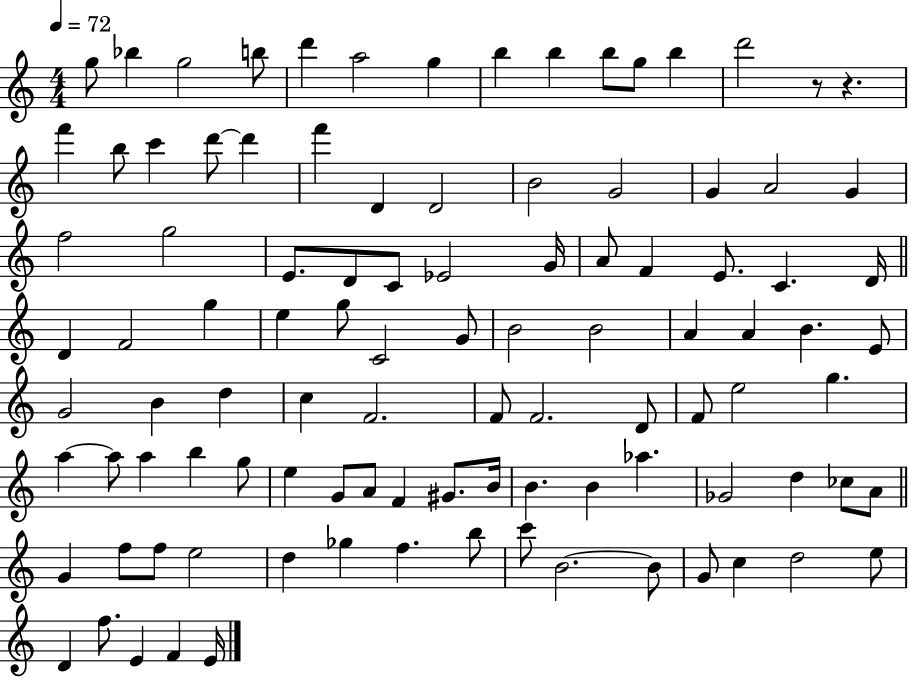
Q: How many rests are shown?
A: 2